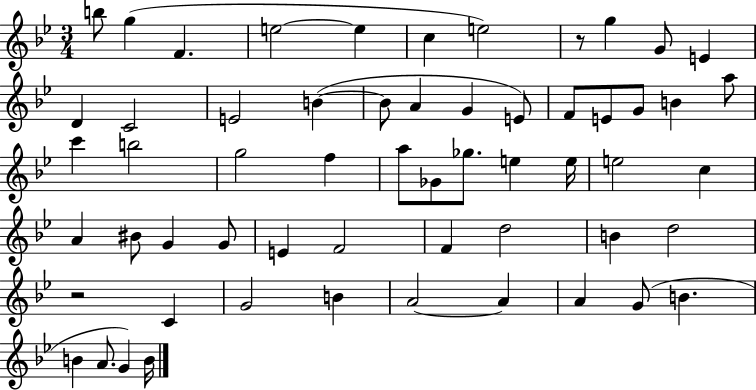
{
  \clef treble
  \numericTimeSignature
  \time 3/4
  \key bes \major
  b''8 g''4( f'4. | e''2~ e''4 | c''4 e''2) | r8 g''4 g'8 e'4 | \break d'4 c'2 | e'2 b'4~( | b'8 a'4 g'4 e'8) | f'8 e'8 g'8 b'4 a''8 | \break c'''4 b''2 | g''2 f''4 | a''8 ges'8 ges''8. e''4 e''16 | e''2 c''4 | \break a'4 bis'8 g'4 g'8 | e'4 f'2 | f'4 d''2 | b'4 d''2 | \break r2 c'4 | g'2 b'4 | a'2~ a'4 | a'4 g'8( b'4. | \break b'4 a'8. g'4) b'16 | \bar "|."
}